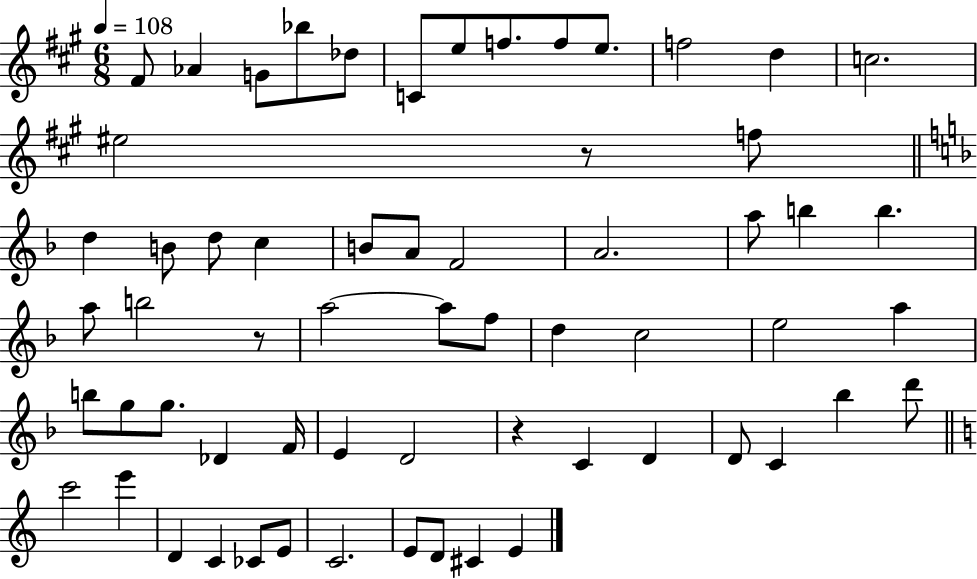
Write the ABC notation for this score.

X:1
T:
M:6/8
L:1/8
Q:1/4=108
K:A
F _A2 =G _b _d | =C e =f3/2 =f e3/2 | =f4 d2 | =c6 |
^e4 z =f ||
K:F
d2 =B d c2 | =B A F4 | A6 | a =b2 =b3 |
a =b4 z | a4- a f | d2 c4 | e4 a2 |
=b g g3/2 _D2 F/2 | E2 D4 | z2 C2 D2 | D C2 b2 d' ||
K:Am
c'4 e'2 | D2 C2 _C E | C6 | E D ^C2 E2 |]